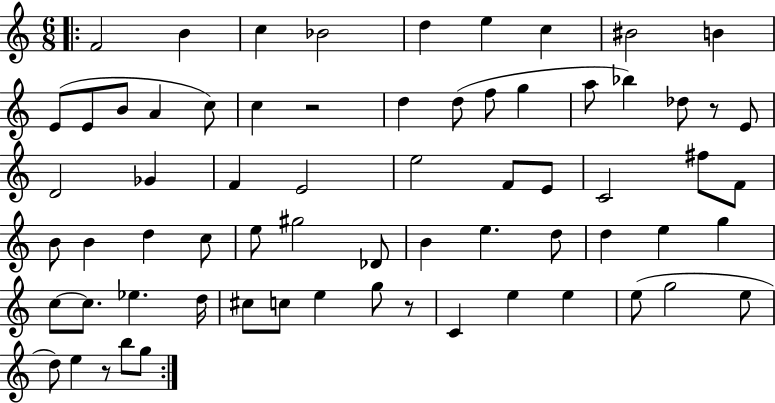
X:1
T:
M:6/8
L:1/8
K:C
|: F4 B2 | c2 _B4 | d2 e2 c2 | ^B4 =B2 |
(E E B A2 c) | c2 z4 | d2 (d f g2 | a _b2) _d z E |
D4 _G2 | F2 E4 | e4 F E | C4 ^f =F |
B B2 d2 c | e ^g4 _D | B2 e3 d | d2 e2 g2 |
c- c3/2 _e3 d/2 | ^c =c e2 g z | C2 e2 e2 | (e g4 e |
d) e2 z b g :|